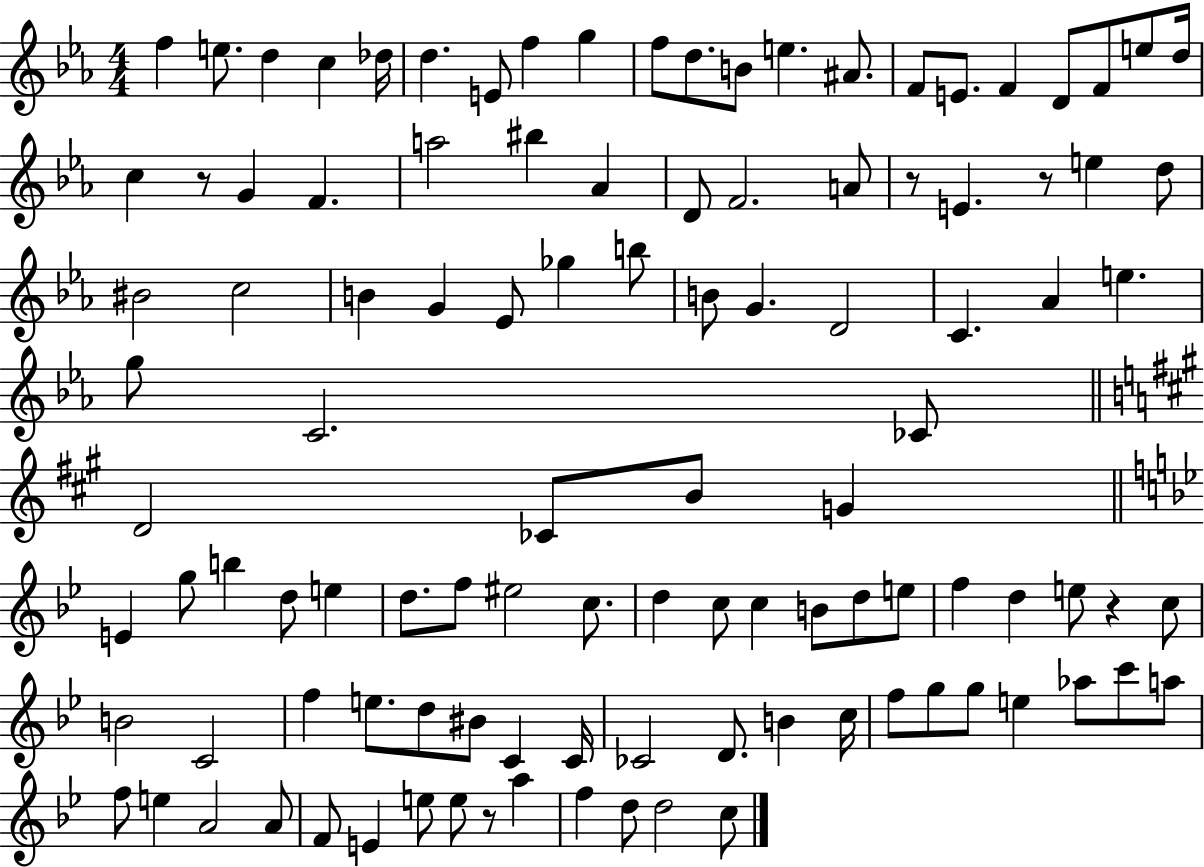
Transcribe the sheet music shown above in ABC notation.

X:1
T:
M:4/4
L:1/8
K:Eb
f2 =e3/2 d2 c2 _d/2 | d3 =E f2 g2 | f d3/2 =B =e3 ^A3/2 | F =E3/2 F2 D F =e d/2 |
c2 z G2 F3 | =a4 ^b2 _A2 | D F6 =A | z =E3 z =e2 d |
^B4 c4 | =B2 G2 E _g2 =b | =B G3 D4 | C3 A2 =e3 |
g C6 _C ||
K:A
D4 _C B =G2 ||
K:Bb
=E2 g =b2 d =e2 | d3/2 f ^e4 c3/2 | d2 c c2 =B d =e | f2 d2 =e z2 c |
=B4 C4 | f2 =e3/2 d ^B C2 C/2 | _C4 D3/2 =B2 =c/2 | f g g =e2 _a c' =a |
f =e2 A4 A | F =E2 =e =e z a2 | f2 d d4 c |]